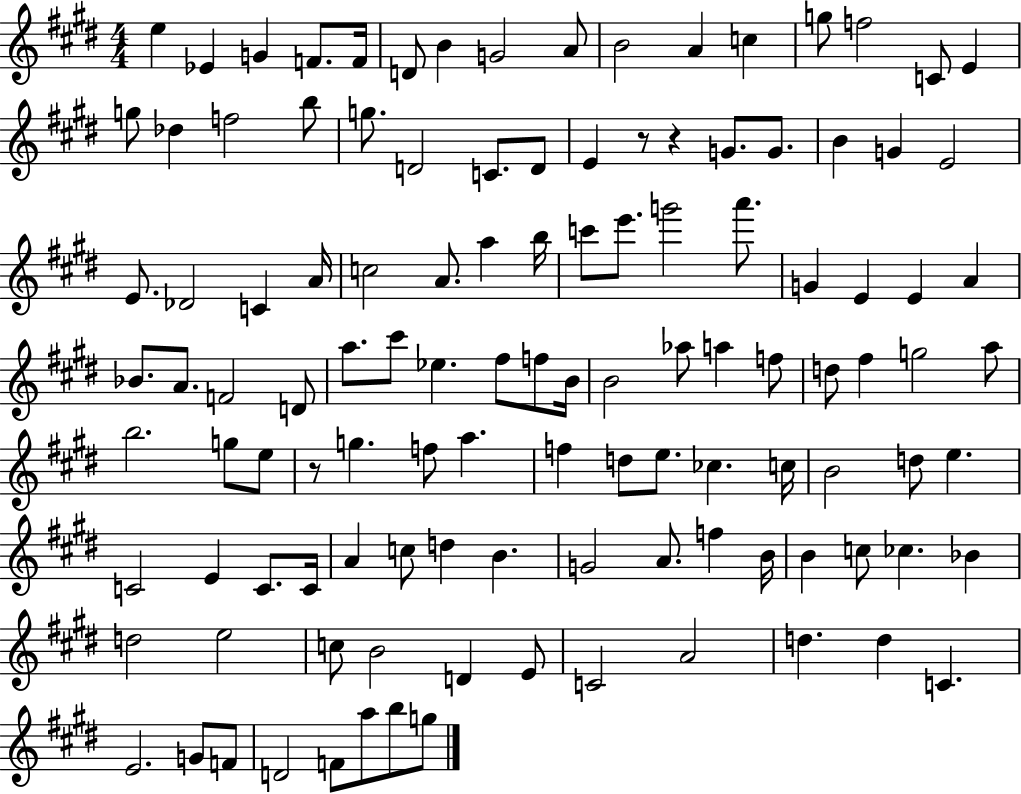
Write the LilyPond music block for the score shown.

{
  \clef treble
  \numericTimeSignature
  \time 4/4
  \key e \major
  e''4 ees'4 g'4 f'8. f'16 | d'8 b'4 g'2 a'8 | b'2 a'4 c''4 | g''8 f''2 c'8 e'4 | \break g''8 des''4 f''2 b''8 | g''8. d'2 c'8. d'8 | e'4 r8 r4 g'8. g'8. | b'4 g'4 e'2 | \break e'8. des'2 c'4 a'16 | c''2 a'8. a''4 b''16 | c'''8 e'''8. g'''2 a'''8. | g'4 e'4 e'4 a'4 | \break bes'8. a'8. f'2 d'8 | a''8. cis'''8 ees''4. fis''8 f''8 b'16 | b'2 aes''8 a''4 f''8 | d''8 fis''4 g''2 a''8 | \break b''2. g''8 e''8 | r8 g''4. f''8 a''4. | f''4 d''8 e''8. ces''4. c''16 | b'2 d''8 e''4. | \break c'2 e'4 c'8. c'16 | a'4 c''8 d''4 b'4. | g'2 a'8. f''4 b'16 | b'4 c''8 ces''4. bes'4 | \break d''2 e''2 | c''8 b'2 d'4 e'8 | c'2 a'2 | d''4. d''4 c'4. | \break e'2. g'8 f'8 | d'2 f'8 a''8 b''8 g''8 | \bar "|."
}